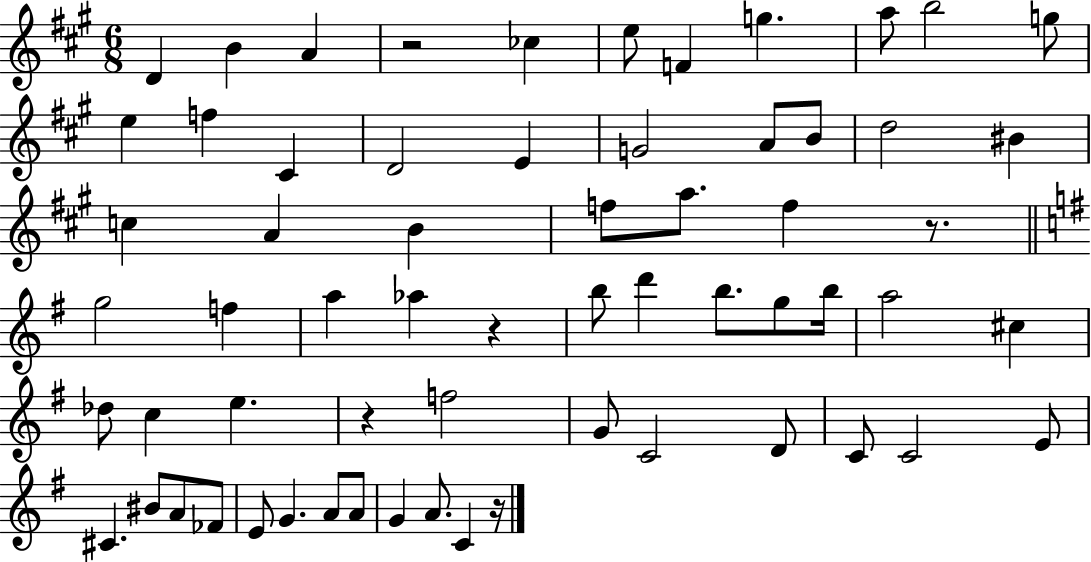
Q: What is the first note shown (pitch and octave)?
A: D4